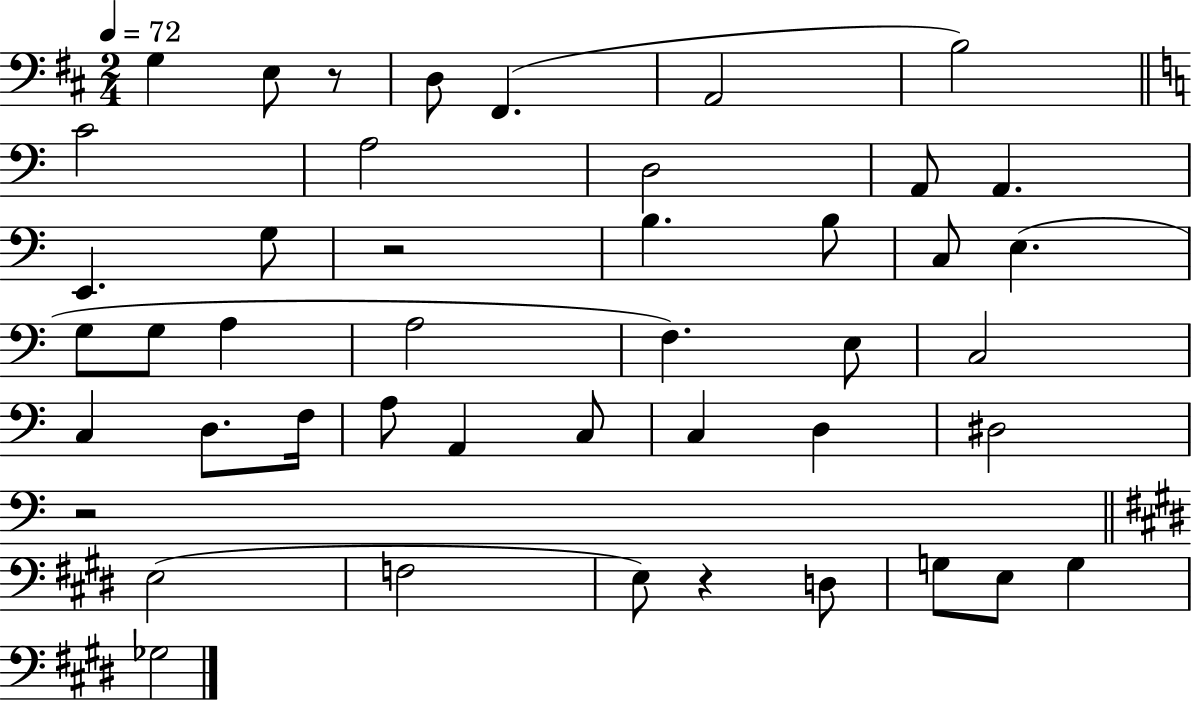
G3/q E3/e R/e D3/e F#2/q. A2/h B3/h C4/h A3/h D3/h A2/e A2/q. E2/q. G3/e R/h B3/q. B3/e C3/e E3/q. G3/e G3/e A3/q A3/h F3/q. E3/e C3/h C3/q D3/e. F3/s A3/e A2/q C3/e C3/q D3/q D#3/h R/h E3/h F3/h E3/e R/q D3/e G3/e E3/e G3/q Gb3/h